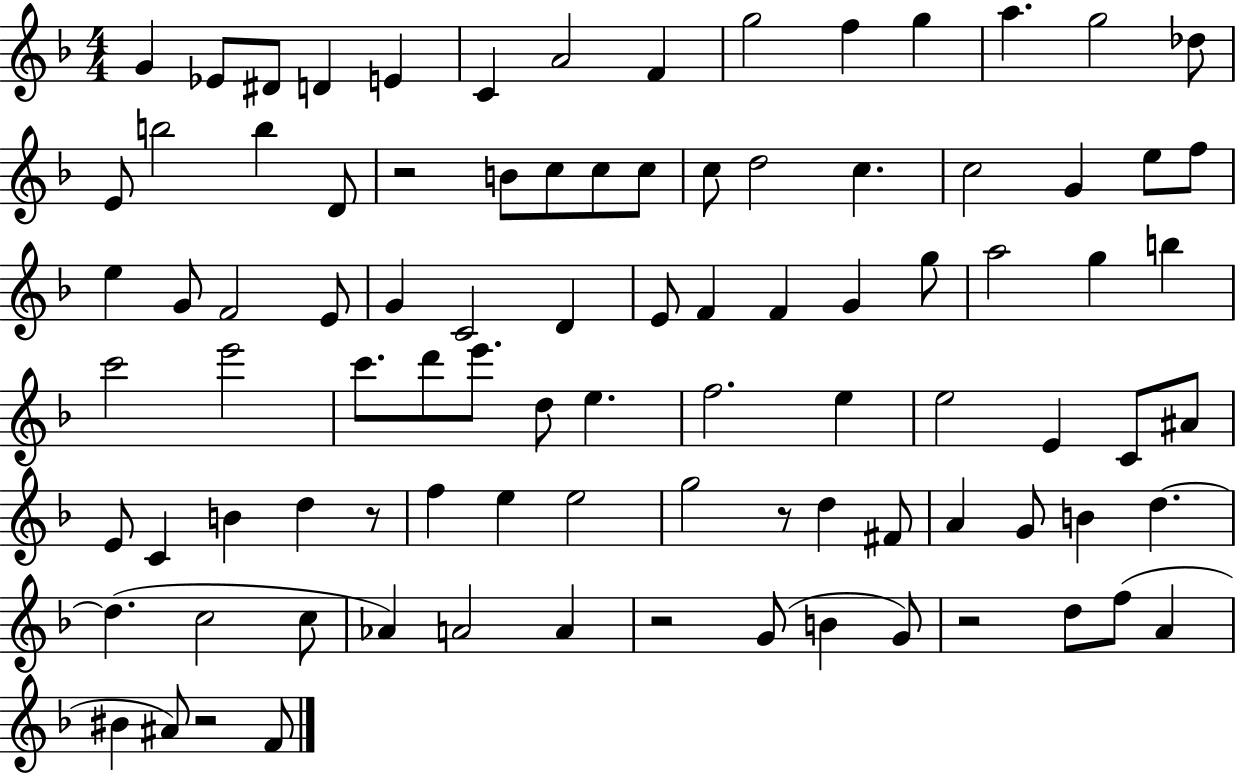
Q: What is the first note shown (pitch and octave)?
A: G4